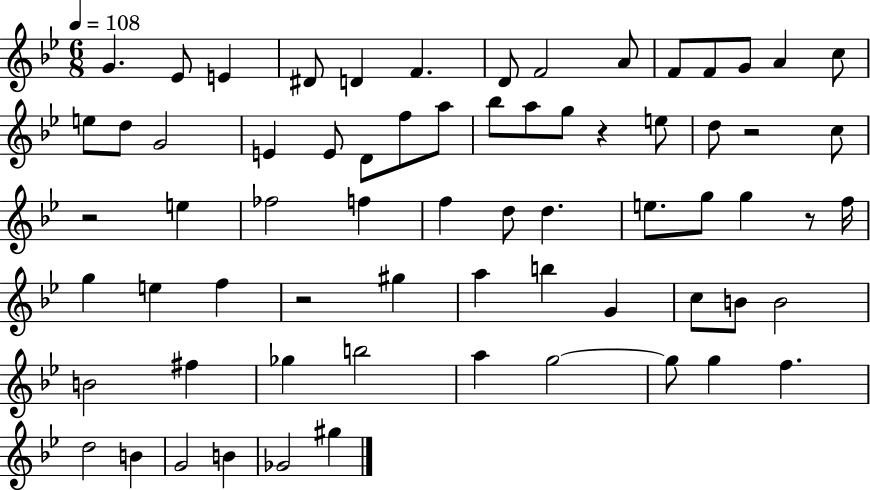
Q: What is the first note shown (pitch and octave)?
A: G4